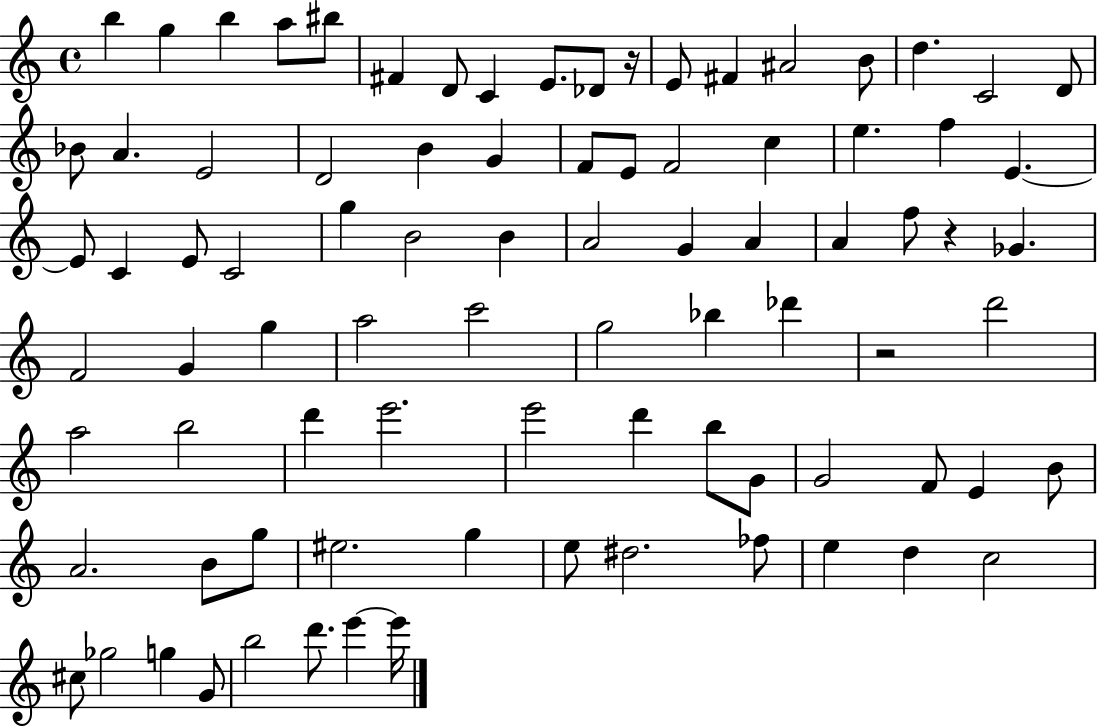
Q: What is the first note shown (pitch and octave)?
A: B5